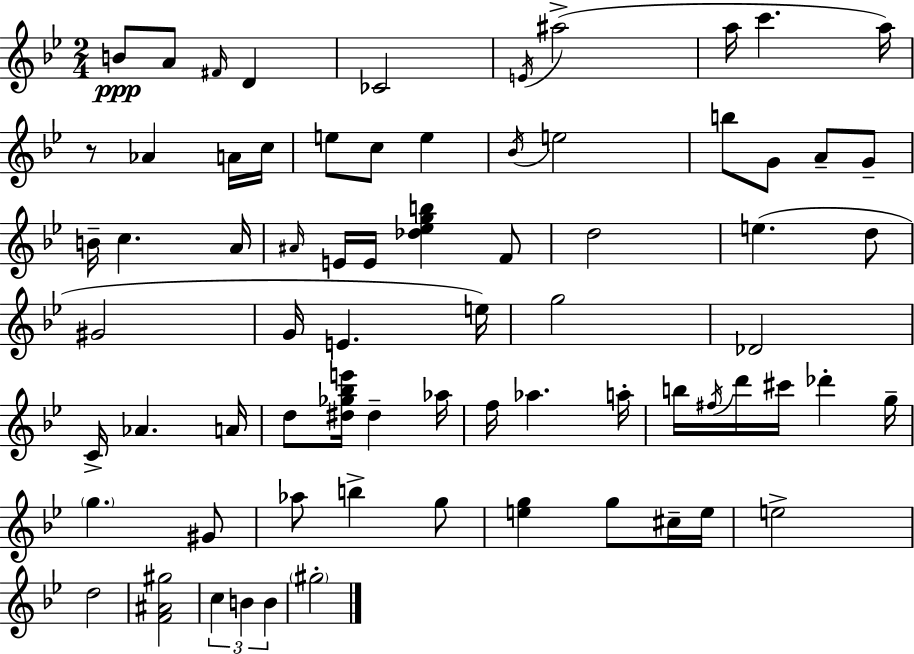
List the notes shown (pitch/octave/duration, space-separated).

B4/e A4/e {F#4/s} D4/q Cb4/h {E4/s} A#5/h A5/s C6/q. A5/s R/e Ab4/q A4/s C5/s E5/e C5/e E5/q {Bb4/s} E5/h B5/e G4/e A4/e G4/e B4/s C5/q. A4/s {A#4/s} E4/s E4/s [Db5,Eb5,G5,B5]/q F4/e D5/h E5/q. D5/e G#4/h G4/s E4/q. E5/s G5/h Db4/h C4/s Ab4/q. A4/s D5/e [D#5,Gb5,Bb5,E6]/s D#5/q Ab5/s F5/s Ab5/q. A5/s B5/s {F#5/s} D6/s C#6/s Db6/q G5/s G5/q. G#4/e Ab5/e B5/q G5/e [E5,G5]/q G5/e C#5/s E5/s E5/h D5/h [F4,A#4,G#5]/h 3(C5/q B4/q B4/q) G#5/h